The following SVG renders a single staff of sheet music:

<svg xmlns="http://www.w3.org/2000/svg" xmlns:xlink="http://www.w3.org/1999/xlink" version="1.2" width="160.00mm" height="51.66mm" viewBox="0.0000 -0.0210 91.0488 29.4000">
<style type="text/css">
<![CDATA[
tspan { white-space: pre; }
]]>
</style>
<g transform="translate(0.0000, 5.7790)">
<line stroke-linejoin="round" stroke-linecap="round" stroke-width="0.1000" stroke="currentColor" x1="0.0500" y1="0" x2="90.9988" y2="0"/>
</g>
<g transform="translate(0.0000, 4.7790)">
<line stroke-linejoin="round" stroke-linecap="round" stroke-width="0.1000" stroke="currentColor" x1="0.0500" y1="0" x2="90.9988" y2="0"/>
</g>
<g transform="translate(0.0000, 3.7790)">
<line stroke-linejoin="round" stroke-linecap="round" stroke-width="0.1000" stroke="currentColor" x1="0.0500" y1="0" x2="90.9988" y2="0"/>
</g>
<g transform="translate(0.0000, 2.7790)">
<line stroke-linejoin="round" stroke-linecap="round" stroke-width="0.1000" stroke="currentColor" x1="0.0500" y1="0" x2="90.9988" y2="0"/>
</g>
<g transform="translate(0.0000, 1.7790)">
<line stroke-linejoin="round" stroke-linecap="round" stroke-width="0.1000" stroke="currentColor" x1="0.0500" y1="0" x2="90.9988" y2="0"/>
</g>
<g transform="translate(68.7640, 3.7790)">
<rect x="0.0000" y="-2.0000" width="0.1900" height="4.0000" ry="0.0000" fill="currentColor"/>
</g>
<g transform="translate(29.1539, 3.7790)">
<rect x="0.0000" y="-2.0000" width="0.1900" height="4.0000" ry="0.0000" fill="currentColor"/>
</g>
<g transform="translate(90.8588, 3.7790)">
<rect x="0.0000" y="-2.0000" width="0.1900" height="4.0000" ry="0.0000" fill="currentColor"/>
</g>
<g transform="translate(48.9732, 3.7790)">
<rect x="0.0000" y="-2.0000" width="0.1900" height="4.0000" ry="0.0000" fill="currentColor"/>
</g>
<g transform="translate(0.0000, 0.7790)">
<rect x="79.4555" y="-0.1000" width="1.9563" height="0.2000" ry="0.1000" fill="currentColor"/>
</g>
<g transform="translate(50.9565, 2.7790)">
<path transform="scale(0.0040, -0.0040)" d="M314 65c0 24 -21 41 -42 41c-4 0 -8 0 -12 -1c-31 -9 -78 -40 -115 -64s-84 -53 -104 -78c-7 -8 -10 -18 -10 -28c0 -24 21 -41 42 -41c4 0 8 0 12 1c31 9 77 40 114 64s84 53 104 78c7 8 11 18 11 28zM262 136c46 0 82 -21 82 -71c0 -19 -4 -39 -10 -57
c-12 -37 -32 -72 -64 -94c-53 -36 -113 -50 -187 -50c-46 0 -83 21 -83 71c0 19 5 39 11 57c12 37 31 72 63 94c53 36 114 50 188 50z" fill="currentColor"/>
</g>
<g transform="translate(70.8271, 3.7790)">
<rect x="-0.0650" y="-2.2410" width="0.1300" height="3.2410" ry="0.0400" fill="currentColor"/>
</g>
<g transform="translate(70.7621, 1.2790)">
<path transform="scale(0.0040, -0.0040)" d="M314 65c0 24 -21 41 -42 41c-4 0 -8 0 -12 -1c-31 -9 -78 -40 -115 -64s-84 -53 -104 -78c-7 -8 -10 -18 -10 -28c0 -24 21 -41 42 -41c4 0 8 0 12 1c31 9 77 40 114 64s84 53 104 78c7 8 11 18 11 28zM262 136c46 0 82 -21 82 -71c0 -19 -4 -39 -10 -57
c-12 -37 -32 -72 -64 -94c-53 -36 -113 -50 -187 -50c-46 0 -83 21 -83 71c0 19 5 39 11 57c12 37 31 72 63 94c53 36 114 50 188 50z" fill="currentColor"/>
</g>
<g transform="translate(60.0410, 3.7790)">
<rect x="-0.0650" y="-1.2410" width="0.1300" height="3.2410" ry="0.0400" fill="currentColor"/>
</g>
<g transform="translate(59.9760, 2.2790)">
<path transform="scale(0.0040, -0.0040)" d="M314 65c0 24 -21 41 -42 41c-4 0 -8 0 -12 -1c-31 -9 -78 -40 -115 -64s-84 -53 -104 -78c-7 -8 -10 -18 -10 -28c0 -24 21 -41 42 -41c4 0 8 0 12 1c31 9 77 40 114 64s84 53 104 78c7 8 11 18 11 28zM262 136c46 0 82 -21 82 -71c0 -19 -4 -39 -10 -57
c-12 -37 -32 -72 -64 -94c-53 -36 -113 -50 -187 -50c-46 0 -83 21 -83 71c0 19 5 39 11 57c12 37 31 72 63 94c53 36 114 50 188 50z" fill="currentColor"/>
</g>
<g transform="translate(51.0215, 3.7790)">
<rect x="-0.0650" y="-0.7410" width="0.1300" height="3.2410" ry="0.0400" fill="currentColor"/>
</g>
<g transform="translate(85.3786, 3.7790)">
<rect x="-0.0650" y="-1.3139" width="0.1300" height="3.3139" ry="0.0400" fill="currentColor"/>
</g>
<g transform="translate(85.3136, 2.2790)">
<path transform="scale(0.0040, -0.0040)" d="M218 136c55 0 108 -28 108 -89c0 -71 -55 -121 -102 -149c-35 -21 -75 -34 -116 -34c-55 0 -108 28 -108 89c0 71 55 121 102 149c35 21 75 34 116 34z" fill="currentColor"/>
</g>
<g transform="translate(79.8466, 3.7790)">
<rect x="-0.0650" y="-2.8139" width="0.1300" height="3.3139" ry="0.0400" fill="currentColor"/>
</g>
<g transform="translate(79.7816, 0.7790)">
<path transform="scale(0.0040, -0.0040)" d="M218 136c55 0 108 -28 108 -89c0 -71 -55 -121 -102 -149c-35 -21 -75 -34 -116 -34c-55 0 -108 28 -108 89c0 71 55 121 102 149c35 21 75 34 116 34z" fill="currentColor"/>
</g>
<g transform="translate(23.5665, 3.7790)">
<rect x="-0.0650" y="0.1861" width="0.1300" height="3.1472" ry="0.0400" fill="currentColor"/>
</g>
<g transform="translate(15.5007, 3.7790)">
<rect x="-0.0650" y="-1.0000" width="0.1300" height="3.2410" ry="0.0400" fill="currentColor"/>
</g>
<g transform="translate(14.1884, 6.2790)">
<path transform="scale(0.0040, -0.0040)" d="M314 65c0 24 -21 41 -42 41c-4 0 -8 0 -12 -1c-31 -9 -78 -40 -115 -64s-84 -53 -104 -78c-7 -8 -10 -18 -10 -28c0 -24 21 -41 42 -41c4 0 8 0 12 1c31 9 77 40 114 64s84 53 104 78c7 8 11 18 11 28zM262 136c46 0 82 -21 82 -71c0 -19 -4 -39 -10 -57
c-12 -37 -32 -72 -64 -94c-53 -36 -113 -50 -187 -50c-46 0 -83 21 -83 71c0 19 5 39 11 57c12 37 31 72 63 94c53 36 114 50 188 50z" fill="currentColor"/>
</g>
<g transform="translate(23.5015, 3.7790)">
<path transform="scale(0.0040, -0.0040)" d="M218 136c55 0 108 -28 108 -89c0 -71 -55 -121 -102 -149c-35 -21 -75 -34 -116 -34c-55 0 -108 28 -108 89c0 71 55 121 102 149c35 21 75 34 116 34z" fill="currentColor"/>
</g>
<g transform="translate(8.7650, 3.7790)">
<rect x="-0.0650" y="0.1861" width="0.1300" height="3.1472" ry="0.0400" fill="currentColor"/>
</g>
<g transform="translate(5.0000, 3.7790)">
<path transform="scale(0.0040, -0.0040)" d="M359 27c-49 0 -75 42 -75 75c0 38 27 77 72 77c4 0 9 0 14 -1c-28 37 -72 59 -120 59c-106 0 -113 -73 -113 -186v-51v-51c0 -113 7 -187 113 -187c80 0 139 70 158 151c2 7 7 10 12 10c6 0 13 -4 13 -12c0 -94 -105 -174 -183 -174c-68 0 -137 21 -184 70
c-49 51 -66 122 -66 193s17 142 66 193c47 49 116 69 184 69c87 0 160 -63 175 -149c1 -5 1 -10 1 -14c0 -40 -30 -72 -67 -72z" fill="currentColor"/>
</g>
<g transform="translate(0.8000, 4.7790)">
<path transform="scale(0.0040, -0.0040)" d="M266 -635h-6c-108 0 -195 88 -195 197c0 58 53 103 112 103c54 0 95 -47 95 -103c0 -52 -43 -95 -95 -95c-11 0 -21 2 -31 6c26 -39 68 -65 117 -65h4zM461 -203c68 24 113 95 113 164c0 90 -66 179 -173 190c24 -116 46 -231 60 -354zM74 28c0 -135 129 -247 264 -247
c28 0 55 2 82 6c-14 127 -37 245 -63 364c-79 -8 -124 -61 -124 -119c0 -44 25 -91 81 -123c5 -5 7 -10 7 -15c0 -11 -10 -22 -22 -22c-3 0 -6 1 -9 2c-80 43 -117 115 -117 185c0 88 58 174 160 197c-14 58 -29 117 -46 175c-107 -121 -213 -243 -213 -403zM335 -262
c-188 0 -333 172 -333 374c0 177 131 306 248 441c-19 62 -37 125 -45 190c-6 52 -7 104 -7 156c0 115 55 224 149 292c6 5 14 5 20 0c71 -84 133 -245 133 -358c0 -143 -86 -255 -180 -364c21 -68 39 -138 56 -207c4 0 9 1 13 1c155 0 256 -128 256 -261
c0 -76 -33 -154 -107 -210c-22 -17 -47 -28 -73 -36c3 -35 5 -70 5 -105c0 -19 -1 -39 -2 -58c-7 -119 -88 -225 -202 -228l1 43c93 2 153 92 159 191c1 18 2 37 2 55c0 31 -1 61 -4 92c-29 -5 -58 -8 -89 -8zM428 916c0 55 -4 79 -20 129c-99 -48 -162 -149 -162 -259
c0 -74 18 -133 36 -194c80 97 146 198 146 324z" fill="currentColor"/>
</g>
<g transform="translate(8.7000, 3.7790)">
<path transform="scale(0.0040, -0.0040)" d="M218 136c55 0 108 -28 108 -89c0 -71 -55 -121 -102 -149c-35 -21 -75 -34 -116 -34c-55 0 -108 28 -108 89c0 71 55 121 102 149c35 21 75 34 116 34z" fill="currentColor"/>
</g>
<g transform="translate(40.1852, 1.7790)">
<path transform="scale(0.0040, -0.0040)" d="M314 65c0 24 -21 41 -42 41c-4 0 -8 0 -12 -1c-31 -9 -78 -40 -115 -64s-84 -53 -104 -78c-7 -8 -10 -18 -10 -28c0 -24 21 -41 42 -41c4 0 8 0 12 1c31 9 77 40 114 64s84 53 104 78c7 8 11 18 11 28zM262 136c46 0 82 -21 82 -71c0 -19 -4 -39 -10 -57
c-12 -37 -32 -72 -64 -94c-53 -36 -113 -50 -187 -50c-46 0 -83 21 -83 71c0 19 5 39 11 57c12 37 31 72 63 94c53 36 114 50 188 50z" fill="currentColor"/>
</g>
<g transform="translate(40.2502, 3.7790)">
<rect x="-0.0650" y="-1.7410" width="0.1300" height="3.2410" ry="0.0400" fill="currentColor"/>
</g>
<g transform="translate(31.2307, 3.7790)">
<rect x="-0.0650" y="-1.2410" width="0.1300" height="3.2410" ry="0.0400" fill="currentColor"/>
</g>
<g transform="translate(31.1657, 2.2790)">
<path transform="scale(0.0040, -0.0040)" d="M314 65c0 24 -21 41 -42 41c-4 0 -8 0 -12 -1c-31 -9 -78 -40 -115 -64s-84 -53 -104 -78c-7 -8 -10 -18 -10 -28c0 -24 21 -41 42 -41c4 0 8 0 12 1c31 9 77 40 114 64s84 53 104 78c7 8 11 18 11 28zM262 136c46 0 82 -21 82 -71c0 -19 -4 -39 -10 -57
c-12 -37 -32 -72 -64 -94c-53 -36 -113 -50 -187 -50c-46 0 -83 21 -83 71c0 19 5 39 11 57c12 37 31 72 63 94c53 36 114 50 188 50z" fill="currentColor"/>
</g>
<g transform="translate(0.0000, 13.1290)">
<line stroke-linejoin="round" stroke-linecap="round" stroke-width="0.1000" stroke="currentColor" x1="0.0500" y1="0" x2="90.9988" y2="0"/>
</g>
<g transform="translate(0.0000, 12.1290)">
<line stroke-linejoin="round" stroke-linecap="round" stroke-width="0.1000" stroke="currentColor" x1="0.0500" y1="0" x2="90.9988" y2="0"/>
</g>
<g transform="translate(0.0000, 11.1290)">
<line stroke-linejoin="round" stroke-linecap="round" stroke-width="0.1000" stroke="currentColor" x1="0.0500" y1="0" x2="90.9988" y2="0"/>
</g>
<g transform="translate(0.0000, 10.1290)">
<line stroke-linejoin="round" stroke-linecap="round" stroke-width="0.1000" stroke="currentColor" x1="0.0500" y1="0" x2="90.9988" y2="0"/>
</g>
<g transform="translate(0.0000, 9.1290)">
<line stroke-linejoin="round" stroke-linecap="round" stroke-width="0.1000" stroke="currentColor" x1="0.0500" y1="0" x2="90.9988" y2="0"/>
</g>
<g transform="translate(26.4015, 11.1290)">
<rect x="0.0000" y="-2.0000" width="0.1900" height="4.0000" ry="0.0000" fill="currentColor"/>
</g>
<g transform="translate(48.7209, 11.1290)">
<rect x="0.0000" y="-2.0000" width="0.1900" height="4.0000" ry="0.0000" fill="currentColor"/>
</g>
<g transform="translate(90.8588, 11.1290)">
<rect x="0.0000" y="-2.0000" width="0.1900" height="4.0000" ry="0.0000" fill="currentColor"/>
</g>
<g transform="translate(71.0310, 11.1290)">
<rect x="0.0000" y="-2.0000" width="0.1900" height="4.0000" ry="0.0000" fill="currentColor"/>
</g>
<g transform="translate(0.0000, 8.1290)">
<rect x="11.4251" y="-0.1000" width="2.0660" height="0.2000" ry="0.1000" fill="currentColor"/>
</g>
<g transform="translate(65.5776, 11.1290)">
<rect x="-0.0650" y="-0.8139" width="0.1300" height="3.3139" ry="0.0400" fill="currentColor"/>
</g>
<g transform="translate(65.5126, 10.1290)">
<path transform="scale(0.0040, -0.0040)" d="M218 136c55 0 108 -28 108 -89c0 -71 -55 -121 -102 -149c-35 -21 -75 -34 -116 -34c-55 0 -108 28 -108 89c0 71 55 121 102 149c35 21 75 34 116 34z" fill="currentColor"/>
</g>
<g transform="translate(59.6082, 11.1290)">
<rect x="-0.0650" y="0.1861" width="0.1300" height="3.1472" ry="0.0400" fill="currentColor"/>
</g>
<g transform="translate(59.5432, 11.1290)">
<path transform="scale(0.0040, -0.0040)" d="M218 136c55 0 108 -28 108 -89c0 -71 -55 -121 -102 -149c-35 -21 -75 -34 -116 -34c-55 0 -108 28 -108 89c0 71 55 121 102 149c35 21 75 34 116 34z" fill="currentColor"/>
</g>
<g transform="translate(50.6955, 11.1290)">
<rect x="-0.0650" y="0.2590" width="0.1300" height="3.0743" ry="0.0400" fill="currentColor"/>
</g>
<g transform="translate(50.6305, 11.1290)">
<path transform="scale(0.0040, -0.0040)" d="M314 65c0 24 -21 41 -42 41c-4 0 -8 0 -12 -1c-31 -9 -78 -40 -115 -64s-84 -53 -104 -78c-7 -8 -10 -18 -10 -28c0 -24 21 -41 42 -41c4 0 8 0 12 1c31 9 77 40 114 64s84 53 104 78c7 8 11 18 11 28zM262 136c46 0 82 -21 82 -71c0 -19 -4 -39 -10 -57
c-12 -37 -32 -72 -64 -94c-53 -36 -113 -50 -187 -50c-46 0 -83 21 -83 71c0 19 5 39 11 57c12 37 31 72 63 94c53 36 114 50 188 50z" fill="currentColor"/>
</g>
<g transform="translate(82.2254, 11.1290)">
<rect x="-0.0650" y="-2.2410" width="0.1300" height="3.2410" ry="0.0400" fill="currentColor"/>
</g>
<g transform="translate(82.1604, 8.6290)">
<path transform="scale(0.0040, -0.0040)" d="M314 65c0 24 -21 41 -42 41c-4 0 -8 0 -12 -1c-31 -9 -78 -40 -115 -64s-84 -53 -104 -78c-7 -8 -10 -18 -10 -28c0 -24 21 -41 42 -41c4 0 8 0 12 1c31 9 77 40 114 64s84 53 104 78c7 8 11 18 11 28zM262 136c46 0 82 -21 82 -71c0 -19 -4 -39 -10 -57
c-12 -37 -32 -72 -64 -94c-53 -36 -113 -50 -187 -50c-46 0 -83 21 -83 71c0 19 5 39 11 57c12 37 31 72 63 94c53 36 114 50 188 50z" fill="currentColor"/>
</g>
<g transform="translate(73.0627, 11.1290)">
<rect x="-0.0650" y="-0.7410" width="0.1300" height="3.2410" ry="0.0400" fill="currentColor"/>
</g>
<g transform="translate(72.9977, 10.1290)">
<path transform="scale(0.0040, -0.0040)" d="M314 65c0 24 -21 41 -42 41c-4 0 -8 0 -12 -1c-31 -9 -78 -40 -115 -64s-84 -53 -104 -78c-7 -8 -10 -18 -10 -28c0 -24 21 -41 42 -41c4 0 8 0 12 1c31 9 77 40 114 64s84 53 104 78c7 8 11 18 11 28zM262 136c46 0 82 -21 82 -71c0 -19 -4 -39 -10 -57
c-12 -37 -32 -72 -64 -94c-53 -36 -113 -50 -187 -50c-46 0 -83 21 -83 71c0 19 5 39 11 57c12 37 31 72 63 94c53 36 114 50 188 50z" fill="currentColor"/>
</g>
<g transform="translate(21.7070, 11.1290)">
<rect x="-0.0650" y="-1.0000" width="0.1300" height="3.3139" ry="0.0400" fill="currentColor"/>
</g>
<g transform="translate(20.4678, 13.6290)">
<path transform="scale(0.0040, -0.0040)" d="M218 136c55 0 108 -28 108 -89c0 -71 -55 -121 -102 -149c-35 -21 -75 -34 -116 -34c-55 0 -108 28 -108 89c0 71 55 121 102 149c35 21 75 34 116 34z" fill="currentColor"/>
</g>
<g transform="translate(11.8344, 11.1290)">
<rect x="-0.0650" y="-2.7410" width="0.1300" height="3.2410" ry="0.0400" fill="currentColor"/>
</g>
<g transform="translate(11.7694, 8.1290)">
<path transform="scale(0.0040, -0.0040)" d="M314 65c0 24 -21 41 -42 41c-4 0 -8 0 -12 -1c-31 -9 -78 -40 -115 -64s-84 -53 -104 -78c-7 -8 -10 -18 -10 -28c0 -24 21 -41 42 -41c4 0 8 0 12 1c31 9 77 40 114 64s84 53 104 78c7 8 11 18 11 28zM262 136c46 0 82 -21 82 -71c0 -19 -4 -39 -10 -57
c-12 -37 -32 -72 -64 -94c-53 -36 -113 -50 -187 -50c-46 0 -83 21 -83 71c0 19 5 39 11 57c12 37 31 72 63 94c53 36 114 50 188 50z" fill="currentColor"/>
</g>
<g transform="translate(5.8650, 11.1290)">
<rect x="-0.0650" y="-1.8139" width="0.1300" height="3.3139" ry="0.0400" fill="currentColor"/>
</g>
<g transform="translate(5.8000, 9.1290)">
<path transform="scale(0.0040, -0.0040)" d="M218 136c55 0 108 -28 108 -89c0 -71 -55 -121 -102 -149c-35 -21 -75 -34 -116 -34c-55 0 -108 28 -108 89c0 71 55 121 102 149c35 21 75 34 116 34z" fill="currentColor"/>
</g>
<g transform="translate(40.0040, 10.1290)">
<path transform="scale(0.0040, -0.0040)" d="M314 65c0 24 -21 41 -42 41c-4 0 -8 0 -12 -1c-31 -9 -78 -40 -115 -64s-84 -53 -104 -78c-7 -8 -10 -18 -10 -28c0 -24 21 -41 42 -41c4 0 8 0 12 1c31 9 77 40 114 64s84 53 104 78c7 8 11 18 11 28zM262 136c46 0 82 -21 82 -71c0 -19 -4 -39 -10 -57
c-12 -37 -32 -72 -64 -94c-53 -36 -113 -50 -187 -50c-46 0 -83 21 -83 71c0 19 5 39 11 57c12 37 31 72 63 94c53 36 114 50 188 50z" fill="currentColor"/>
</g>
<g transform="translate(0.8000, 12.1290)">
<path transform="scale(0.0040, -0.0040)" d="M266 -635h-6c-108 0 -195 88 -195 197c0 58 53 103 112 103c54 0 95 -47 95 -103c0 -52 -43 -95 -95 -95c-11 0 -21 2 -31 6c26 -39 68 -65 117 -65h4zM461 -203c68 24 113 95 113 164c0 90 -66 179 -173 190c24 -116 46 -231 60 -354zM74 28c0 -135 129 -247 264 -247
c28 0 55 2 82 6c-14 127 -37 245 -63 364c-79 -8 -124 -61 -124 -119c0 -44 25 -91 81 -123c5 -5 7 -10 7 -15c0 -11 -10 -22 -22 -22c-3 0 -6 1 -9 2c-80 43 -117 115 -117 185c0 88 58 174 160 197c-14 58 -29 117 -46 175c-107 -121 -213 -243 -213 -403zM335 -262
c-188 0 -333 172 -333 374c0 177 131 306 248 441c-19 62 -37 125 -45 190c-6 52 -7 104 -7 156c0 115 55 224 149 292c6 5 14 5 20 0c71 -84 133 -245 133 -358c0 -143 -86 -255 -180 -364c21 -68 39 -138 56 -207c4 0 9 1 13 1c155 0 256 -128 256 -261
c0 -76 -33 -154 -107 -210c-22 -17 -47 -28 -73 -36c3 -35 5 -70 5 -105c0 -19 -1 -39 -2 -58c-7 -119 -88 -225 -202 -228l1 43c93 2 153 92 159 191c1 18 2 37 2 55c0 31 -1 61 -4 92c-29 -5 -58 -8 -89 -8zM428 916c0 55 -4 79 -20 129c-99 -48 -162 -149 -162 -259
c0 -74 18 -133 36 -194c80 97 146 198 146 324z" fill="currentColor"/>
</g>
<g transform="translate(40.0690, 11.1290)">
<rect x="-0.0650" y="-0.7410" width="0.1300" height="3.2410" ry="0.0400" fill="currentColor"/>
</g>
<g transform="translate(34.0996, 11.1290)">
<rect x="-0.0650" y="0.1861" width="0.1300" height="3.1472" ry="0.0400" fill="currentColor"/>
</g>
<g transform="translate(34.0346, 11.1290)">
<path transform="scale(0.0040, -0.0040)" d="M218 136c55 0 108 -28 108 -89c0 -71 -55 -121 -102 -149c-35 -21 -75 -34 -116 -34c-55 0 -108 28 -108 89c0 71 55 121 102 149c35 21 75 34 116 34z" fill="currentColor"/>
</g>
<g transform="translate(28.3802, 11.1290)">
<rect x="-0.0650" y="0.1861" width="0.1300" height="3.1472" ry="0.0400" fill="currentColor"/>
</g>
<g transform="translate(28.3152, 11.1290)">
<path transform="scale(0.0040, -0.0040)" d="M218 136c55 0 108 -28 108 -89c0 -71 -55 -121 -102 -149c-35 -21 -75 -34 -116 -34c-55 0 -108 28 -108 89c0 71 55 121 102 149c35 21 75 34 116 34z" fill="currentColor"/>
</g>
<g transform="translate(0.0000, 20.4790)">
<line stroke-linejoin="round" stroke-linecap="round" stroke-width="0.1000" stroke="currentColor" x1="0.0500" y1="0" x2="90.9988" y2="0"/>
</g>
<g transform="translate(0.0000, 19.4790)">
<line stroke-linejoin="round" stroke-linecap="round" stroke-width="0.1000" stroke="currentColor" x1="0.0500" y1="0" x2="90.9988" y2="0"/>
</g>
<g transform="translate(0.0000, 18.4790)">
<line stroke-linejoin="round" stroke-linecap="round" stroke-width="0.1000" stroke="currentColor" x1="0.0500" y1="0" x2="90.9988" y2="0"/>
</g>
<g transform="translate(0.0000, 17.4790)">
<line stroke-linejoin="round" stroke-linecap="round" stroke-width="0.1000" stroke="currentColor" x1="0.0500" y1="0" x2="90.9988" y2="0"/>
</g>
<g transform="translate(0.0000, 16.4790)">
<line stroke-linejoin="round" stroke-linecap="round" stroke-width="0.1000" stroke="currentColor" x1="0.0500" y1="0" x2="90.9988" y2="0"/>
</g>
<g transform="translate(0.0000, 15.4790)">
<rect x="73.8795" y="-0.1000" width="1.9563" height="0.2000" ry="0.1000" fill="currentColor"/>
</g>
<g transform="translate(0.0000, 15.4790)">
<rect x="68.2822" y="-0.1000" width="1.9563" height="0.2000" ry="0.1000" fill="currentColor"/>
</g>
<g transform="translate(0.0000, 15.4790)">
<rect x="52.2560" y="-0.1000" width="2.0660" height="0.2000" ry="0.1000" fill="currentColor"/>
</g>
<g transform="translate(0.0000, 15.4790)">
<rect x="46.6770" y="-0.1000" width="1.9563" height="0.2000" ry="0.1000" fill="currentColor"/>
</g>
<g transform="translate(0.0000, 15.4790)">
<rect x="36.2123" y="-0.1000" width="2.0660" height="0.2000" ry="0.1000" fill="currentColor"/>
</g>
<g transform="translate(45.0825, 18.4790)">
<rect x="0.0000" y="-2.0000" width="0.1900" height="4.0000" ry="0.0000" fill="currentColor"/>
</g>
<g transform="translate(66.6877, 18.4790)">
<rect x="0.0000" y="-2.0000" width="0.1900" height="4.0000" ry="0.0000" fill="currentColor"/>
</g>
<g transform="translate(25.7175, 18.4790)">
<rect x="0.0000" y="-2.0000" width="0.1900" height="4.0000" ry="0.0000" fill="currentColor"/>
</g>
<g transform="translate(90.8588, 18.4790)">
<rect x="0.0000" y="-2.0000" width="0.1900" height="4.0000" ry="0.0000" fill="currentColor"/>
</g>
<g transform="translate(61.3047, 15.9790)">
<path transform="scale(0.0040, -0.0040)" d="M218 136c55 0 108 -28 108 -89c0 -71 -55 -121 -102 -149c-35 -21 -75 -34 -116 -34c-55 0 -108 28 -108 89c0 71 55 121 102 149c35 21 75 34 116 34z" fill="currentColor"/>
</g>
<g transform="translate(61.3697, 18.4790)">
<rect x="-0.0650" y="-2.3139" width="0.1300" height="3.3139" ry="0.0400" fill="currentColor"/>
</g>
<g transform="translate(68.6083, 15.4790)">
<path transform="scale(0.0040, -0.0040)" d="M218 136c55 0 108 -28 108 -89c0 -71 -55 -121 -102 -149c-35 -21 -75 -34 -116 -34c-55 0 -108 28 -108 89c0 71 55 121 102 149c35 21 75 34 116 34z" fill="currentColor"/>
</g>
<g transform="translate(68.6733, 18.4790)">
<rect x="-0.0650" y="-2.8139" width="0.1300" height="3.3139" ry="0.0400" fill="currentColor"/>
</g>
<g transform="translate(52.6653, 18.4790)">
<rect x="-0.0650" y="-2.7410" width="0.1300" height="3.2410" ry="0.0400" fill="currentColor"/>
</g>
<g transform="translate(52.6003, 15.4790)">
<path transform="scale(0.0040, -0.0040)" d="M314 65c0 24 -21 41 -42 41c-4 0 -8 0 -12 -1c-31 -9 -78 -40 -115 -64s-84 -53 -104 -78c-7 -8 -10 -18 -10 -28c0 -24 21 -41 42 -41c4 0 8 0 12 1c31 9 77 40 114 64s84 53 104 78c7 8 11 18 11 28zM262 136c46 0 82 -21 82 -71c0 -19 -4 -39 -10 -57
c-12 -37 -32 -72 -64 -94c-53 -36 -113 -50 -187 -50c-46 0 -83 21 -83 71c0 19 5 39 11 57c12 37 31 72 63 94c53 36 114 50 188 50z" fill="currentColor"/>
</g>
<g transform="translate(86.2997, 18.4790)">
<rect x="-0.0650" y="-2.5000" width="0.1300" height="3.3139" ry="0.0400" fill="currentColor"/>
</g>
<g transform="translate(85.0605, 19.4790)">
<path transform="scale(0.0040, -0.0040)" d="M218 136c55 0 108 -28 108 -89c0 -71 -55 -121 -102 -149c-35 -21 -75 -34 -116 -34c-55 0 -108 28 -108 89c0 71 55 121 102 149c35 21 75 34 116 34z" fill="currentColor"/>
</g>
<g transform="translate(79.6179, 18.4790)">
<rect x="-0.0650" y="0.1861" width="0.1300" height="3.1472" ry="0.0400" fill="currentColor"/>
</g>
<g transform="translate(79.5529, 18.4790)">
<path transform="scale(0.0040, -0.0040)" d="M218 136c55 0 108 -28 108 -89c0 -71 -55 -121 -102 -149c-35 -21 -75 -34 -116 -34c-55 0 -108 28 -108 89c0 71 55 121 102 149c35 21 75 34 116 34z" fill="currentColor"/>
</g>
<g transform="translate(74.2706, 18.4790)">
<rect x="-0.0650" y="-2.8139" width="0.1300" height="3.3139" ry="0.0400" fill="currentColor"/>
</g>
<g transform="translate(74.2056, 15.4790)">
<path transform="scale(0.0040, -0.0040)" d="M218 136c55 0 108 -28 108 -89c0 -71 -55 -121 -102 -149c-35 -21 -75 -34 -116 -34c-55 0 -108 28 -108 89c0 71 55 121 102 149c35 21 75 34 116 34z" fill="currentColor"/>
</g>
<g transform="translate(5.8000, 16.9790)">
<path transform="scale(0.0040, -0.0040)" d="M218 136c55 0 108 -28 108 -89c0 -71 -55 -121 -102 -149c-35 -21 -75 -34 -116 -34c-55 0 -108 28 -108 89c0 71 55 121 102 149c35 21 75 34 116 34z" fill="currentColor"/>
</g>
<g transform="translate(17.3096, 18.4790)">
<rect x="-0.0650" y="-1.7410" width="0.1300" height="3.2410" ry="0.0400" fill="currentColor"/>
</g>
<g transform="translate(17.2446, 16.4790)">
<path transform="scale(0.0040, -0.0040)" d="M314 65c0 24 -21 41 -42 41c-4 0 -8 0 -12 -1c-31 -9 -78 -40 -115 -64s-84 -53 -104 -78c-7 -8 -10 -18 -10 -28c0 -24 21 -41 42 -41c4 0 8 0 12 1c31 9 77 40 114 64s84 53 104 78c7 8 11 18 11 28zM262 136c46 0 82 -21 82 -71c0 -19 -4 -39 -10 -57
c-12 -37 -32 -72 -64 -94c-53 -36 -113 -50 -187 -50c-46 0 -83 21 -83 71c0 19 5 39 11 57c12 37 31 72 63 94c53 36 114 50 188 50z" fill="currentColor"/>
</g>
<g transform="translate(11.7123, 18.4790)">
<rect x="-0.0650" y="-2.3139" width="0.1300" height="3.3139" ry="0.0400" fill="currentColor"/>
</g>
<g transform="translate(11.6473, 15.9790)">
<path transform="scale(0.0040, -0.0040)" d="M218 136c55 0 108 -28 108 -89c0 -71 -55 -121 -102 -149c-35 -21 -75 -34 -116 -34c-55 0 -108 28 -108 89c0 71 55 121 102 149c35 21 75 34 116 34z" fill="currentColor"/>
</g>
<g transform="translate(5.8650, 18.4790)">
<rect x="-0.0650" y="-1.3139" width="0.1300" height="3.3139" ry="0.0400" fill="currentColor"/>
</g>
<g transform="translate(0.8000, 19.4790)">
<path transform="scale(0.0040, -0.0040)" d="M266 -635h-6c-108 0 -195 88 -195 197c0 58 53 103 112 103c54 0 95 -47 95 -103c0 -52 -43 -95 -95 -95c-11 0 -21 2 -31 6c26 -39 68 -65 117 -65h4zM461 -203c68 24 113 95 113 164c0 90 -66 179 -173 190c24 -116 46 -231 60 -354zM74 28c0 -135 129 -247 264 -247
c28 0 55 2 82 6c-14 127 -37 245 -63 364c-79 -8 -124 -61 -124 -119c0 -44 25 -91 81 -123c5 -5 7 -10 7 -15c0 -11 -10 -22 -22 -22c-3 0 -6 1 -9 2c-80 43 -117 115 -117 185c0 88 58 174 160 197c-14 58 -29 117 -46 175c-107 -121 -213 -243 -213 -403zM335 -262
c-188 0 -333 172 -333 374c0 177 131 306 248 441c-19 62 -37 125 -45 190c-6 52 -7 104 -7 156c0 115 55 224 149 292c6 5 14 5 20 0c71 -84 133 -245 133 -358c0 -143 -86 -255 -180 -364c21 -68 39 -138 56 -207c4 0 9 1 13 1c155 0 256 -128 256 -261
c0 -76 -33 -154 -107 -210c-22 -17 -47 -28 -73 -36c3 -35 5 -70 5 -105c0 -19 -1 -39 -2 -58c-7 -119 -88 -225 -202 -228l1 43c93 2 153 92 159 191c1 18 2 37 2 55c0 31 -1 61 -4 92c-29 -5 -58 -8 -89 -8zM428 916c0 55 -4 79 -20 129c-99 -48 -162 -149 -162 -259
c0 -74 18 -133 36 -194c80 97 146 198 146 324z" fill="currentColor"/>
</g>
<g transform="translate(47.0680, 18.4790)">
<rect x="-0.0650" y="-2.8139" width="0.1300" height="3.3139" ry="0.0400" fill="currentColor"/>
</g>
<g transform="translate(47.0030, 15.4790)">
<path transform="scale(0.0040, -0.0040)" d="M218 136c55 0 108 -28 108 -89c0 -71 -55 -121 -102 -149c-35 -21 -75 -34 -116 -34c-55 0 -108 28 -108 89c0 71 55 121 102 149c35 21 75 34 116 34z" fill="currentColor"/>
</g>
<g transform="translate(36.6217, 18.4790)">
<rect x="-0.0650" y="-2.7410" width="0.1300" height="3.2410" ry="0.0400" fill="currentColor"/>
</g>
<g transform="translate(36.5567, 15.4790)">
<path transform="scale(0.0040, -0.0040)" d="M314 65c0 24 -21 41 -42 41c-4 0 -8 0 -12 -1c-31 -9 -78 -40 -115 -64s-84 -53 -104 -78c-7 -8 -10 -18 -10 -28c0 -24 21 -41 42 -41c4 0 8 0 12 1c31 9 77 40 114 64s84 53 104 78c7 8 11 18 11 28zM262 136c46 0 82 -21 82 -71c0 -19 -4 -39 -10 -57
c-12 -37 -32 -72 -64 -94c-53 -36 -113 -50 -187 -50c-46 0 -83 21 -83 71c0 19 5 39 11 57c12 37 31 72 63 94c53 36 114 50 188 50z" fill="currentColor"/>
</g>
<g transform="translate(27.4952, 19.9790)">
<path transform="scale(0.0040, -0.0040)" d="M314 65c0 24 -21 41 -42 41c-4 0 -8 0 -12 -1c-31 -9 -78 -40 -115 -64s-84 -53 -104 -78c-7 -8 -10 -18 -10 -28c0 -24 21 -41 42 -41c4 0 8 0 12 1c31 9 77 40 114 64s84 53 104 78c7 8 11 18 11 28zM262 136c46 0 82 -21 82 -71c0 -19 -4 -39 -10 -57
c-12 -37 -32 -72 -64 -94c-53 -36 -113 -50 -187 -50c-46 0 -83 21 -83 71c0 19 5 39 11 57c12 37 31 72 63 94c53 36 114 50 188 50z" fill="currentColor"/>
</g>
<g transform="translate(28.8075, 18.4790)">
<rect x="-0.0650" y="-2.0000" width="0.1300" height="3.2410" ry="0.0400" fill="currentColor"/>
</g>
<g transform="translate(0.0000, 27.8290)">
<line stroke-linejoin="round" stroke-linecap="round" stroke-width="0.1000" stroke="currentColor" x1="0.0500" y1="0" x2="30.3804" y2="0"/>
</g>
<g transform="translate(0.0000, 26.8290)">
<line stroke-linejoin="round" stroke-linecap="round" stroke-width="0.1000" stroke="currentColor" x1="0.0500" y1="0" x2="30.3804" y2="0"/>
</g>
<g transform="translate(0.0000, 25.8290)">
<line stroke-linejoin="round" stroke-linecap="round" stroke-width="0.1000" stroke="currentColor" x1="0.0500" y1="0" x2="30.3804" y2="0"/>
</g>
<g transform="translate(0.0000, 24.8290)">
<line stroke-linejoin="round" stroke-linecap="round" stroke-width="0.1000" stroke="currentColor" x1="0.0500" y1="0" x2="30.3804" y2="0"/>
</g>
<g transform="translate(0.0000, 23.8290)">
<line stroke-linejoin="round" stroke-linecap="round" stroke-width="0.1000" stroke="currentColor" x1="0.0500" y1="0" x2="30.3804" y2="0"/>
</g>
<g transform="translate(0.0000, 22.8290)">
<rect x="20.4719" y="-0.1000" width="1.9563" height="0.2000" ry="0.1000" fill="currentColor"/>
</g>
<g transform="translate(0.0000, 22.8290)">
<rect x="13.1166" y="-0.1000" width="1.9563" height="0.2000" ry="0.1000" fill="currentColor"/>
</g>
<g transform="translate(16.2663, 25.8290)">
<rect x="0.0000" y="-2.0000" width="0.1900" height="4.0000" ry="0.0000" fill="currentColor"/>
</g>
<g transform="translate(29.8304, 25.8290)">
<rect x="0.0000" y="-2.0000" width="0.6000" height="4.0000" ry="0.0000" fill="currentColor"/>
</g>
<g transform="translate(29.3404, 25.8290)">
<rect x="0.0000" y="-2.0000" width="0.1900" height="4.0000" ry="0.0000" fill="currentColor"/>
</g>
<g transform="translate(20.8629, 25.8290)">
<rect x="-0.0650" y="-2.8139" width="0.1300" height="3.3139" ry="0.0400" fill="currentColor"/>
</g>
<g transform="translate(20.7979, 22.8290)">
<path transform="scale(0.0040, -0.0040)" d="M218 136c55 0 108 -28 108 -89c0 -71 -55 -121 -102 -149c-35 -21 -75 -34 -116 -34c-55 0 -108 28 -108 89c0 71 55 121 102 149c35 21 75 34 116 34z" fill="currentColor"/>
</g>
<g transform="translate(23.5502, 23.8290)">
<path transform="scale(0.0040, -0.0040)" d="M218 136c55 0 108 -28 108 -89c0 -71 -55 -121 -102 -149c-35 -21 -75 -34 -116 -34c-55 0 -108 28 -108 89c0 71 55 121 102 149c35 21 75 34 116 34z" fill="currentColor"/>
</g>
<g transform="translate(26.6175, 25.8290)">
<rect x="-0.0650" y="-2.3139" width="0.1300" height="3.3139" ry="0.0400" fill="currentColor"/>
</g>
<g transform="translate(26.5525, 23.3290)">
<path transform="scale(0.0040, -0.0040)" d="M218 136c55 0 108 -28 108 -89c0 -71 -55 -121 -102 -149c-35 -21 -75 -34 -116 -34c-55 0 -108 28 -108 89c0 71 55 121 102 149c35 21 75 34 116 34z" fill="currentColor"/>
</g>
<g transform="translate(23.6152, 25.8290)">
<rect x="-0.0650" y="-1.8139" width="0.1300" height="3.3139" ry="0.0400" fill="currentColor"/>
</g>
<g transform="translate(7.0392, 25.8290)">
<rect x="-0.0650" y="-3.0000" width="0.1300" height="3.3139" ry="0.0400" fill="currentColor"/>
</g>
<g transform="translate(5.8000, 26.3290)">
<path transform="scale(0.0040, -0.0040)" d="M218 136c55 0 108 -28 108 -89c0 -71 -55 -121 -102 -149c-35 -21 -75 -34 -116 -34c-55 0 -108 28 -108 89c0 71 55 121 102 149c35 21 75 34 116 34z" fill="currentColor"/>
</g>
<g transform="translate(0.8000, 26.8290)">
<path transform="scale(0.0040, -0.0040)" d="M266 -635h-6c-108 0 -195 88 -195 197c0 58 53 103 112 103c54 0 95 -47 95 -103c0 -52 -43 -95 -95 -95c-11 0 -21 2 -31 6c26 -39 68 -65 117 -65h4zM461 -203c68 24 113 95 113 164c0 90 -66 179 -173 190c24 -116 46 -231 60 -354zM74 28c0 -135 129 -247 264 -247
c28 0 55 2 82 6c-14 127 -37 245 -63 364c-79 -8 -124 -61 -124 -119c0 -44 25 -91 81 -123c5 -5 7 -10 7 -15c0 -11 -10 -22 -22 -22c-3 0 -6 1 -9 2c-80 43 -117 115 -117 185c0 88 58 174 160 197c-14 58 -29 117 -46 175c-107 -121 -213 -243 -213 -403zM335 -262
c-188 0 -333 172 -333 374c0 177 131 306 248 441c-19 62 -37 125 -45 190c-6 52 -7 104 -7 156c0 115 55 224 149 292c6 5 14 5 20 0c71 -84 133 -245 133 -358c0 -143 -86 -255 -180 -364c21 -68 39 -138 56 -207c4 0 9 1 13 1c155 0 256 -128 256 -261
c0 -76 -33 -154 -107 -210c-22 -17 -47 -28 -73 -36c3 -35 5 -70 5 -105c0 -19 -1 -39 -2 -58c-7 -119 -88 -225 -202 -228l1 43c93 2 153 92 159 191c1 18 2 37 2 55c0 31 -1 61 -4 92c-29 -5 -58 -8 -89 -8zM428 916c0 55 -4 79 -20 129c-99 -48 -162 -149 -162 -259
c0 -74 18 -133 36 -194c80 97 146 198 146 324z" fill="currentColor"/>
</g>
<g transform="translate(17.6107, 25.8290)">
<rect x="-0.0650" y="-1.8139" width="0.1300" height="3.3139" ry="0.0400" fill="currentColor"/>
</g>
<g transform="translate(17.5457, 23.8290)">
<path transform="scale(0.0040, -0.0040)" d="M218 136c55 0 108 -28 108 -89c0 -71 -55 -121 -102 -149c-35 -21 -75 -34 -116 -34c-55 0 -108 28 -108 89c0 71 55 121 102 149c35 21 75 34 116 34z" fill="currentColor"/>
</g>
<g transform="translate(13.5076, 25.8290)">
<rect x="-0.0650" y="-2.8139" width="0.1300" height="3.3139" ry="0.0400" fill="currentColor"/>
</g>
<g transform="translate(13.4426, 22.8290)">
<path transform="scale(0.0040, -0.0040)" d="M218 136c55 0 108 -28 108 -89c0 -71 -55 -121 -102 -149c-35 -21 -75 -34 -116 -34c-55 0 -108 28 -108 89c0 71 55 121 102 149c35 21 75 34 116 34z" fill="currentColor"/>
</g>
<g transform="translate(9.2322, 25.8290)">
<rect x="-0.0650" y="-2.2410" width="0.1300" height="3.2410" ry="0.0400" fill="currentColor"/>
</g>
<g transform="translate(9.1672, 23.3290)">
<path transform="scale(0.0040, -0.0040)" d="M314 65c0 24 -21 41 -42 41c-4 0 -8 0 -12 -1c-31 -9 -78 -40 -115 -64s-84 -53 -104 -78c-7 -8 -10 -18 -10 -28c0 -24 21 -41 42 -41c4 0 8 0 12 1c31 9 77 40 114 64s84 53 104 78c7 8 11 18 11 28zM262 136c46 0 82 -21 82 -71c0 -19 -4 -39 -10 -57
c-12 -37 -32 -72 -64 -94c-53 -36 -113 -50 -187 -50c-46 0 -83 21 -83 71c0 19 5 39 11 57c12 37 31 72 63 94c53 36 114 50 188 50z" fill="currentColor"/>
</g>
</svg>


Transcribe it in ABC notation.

X:1
T:
M:C
L:1/8
K:C
B2 D4 B2 | e4 f4 | d4 e4 | g4 a2 e2 |
f2 a4 D2 | B2 B2 d4 | B4 B2 d2 | d4 g4 |
e2 g2 f4 | F4 a4 | a2 a4 g2 | a2 a2 B2 G2 |
A2 g4 a2 | f2 a2 f2 g2 |]